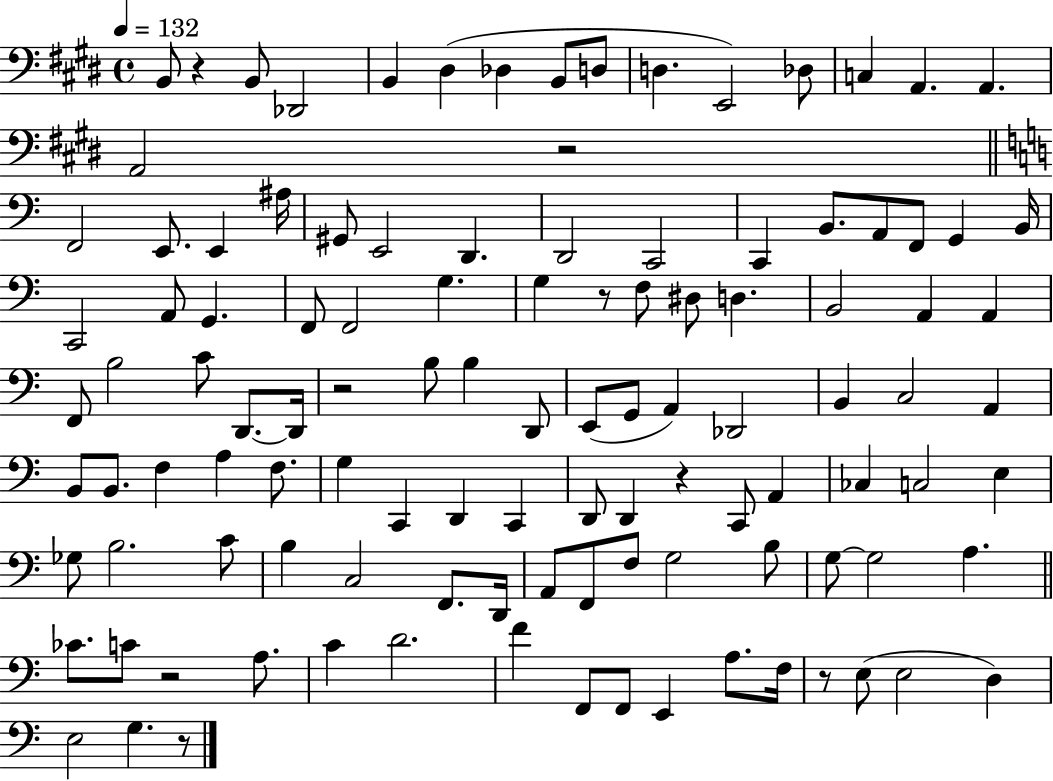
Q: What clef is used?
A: bass